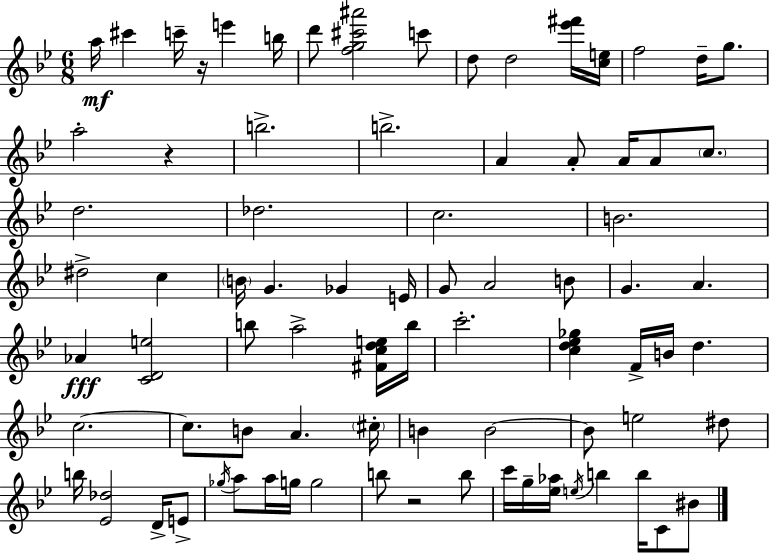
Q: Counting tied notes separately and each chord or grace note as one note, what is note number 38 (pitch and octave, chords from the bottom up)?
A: A4